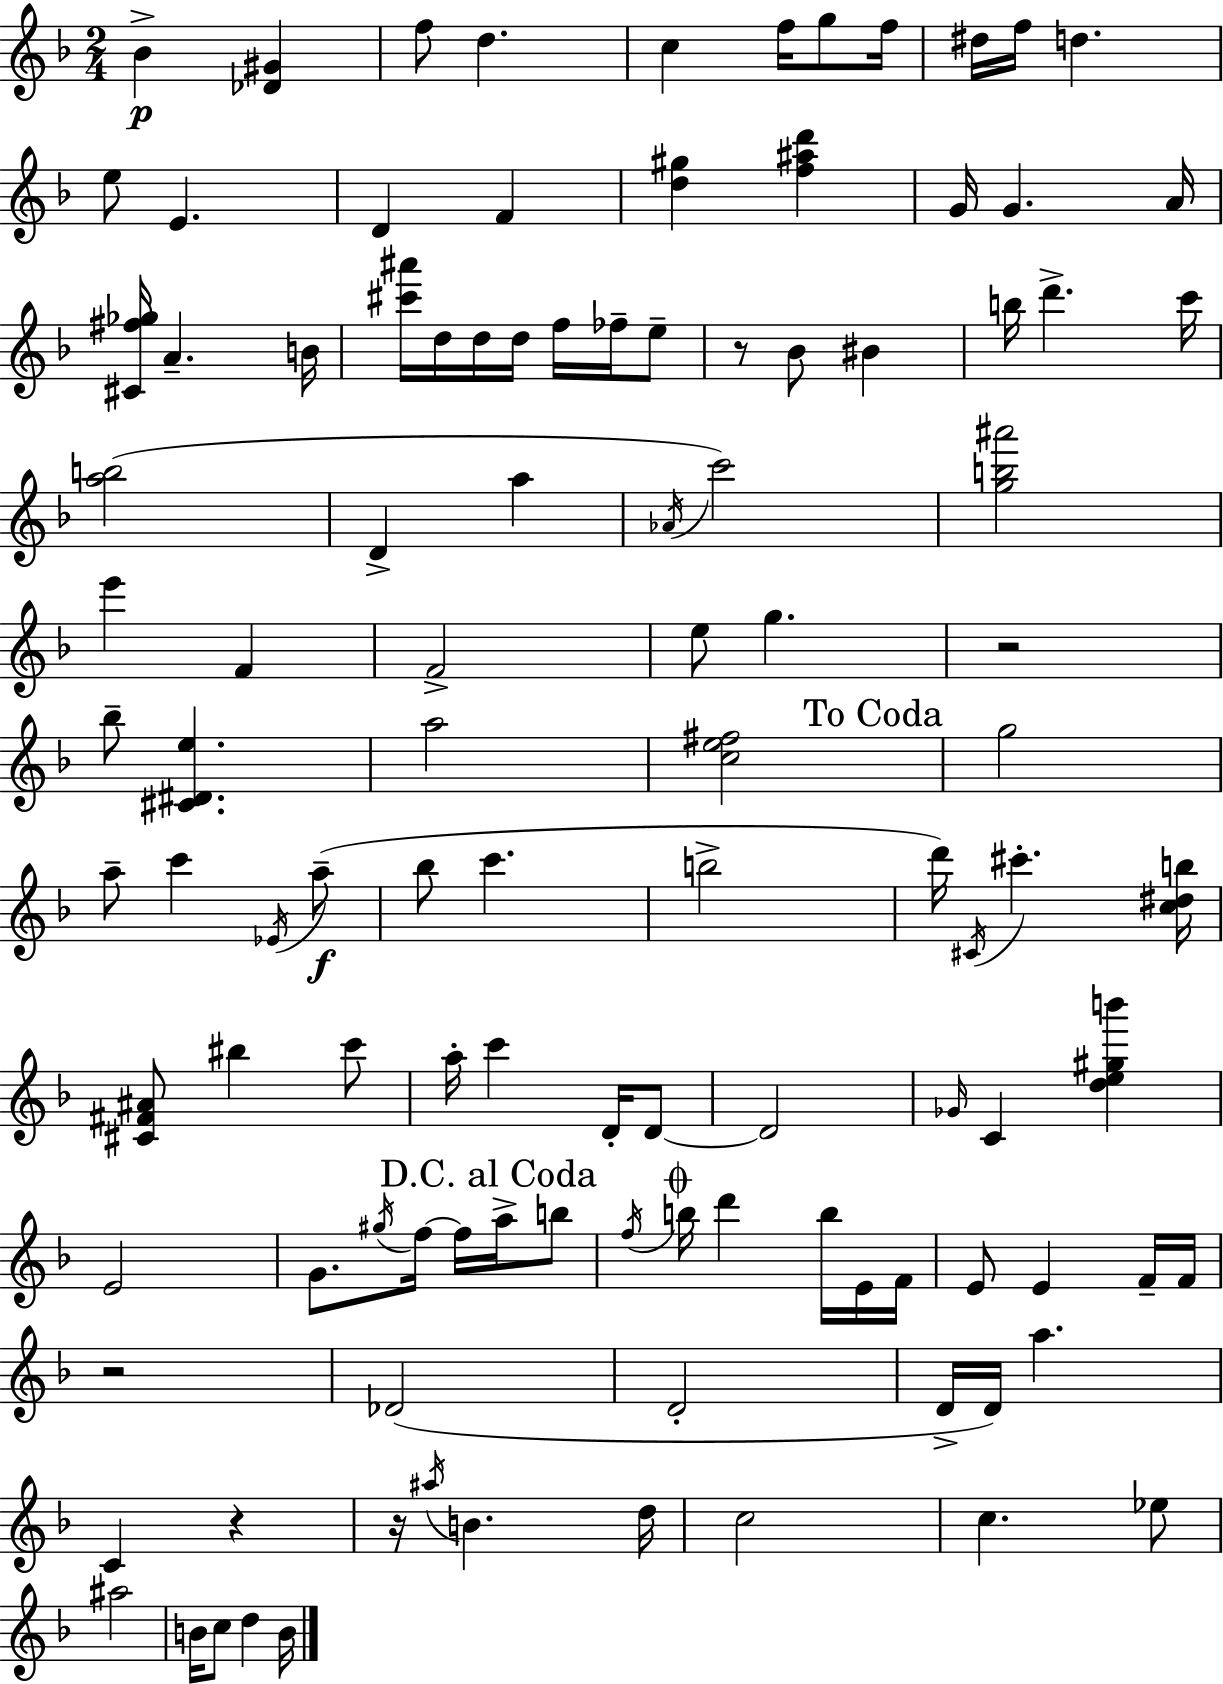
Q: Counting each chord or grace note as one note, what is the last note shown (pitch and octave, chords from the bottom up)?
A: B4